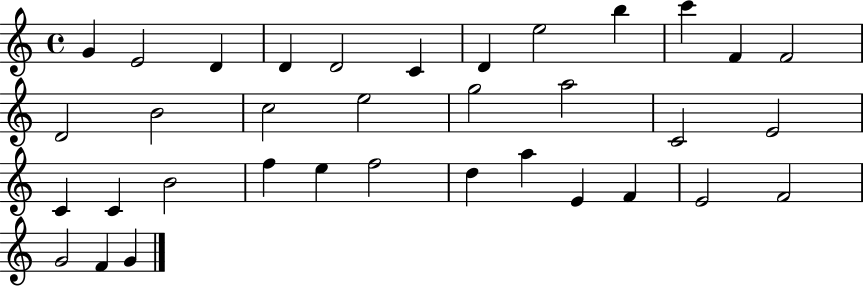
G4/q E4/h D4/q D4/q D4/h C4/q D4/q E5/h B5/q C6/q F4/q F4/h D4/h B4/h C5/h E5/h G5/h A5/h C4/h E4/h C4/q C4/q B4/h F5/q E5/q F5/h D5/q A5/q E4/q F4/q E4/h F4/h G4/h F4/q G4/q